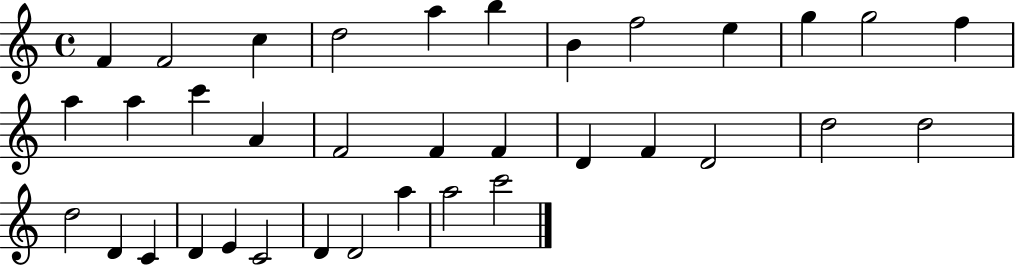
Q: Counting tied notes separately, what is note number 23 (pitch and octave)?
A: D5